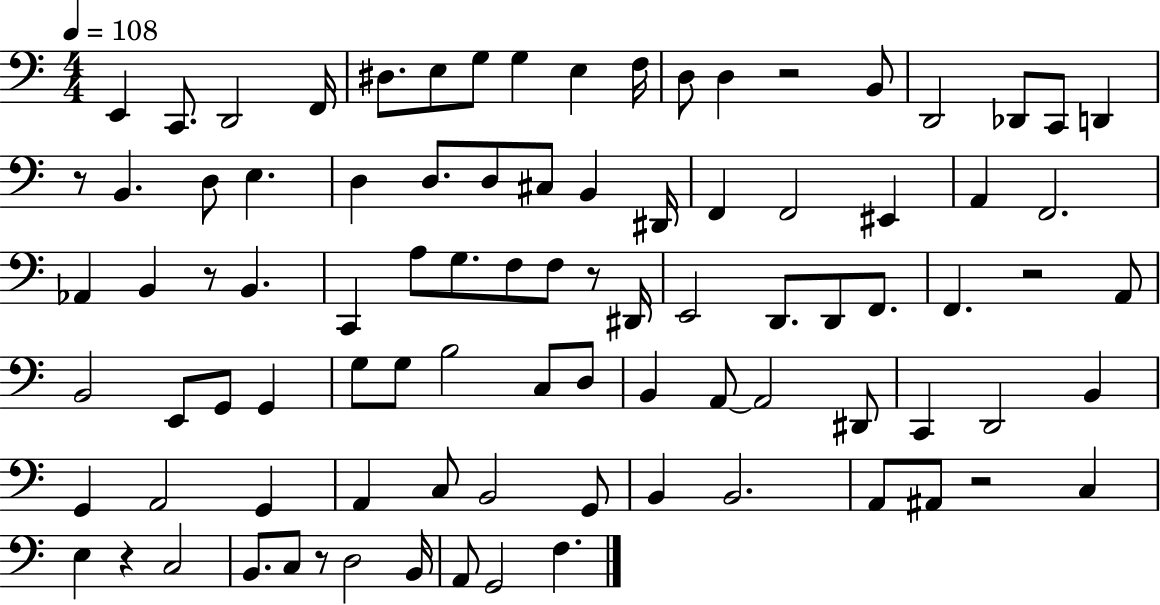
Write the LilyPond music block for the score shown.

{
  \clef bass
  \numericTimeSignature
  \time 4/4
  \key c \major
  \tempo 4 = 108
  e,4 c,8. d,2 f,16 | dis8. e8 g8 g4 e4 f16 | d8 d4 r2 b,8 | d,2 des,8 c,8 d,4 | \break r8 b,4. d8 e4. | d4 d8. d8 cis8 b,4 dis,16 | f,4 f,2 eis,4 | a,4 f,2. | \break aes,4 b,4 r8 b,4. | c,4 a8 g8. f8 f8 r8 dis,16 | e,2 d,8. d,8 f,8. | f,4. r2 a,8 | \break b,2 e,8 g,8 g,4 | g8 g8 b2 c8 d8 | b,4 a,8~ a,2 dis,8 | c,4 d,2 b,4 | \break g,4 a,2 g,4 | a,4 c8 b,2 g,8 | b,4 b,2. | a,8 ais,8 r2 c4 | \break e4 r4 c2 | b,8. c8 r8 d2 b,16 | a,8 g,2 f4. | \bar "|."
}